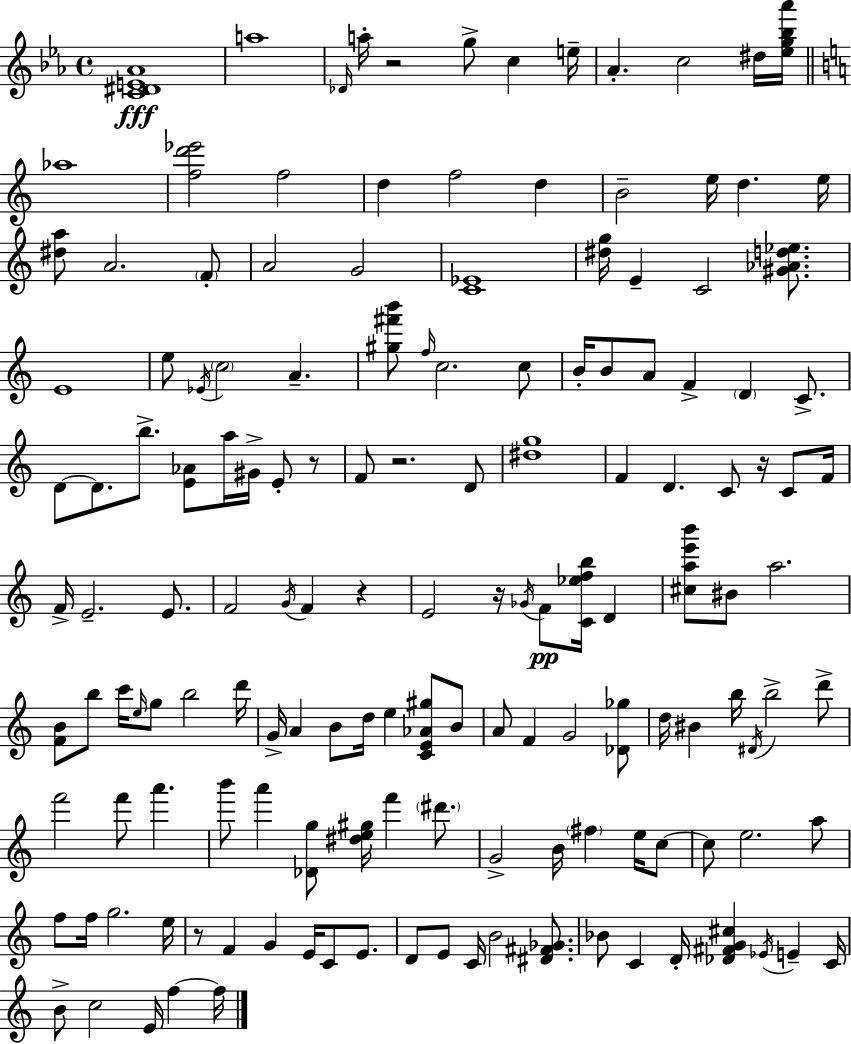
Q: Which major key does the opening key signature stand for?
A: Eb major